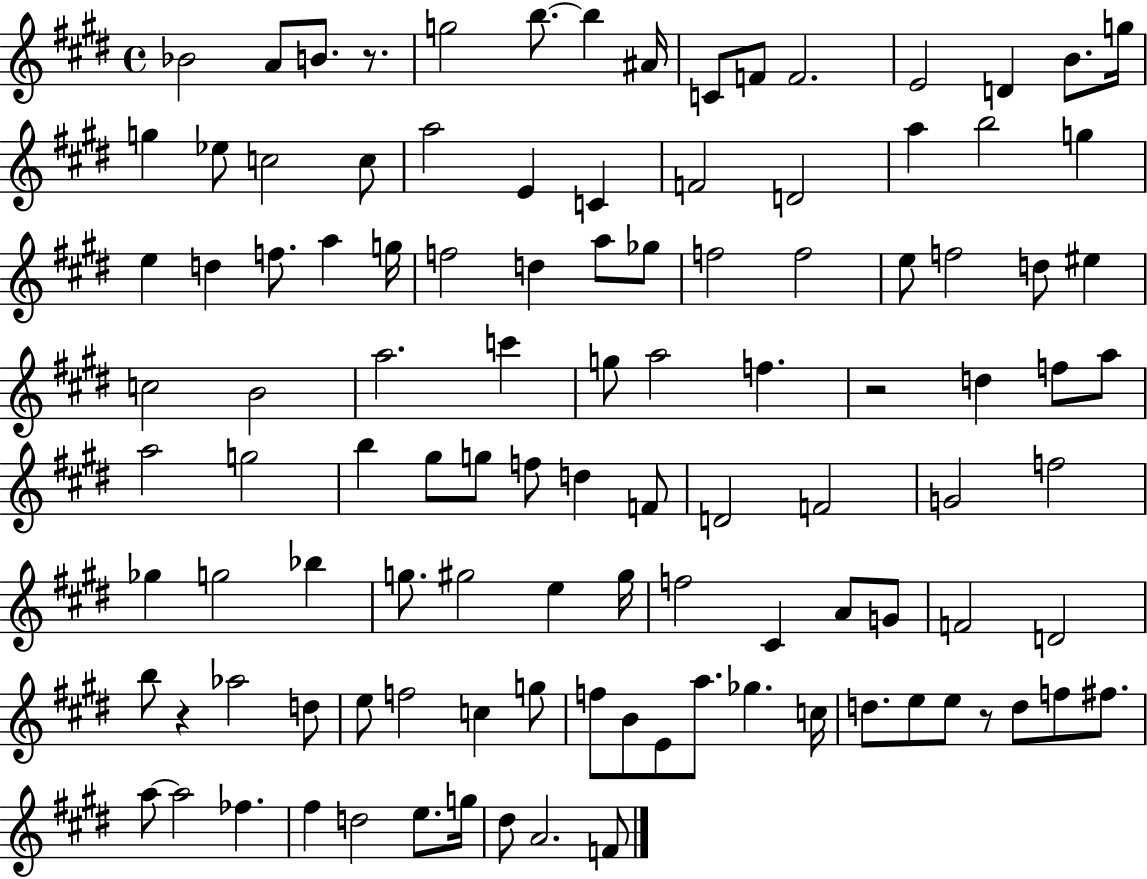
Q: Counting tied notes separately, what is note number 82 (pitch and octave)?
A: C5